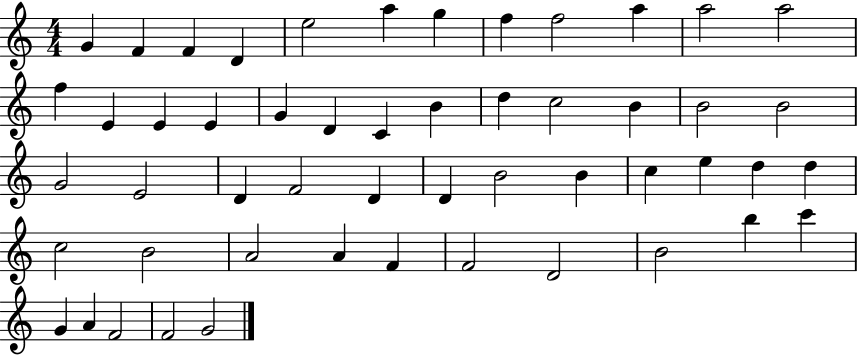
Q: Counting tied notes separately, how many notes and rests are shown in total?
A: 52